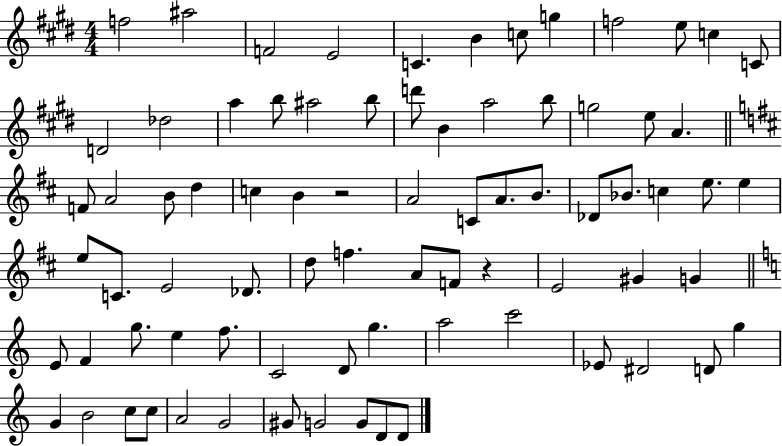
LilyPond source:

{
  \clef treble
  \numericTimeSignature
  \time 4/4
  \key e \major
  f''2 ais''2 | f'2 e'2 | c'4. b'4 c''8 g''4 | f''2 e''8 c''4 c'8 | \break d'2 des''2 | a''4 b''8 ais''2 b''8 | d'''8 b'4 a''2 b''8 | g''2 e''8 a'4. | \break \bar "||" \break \key b \minor f'8 a'2 b'8 d''4 | c''4 b'4 r2 | a'2 c'8 a'8. b'8. | des'8 bes'8. c''4 e''8. e''4 | \break e''8 c'8. e'2 des'8. | d''8 f''4. a'8 f'8 r4 | e'2 gis'4 g'4 | \bar "||" \break \key c \major e'8 f'4 g''8. e''4 f''8. | c'2 d'8 g''4. | a''2 c'''2 | ees'8 dis'2 d'8 g''4 | \break g'4 b'2 c''8 c''8 | a'2 g'2 | gis'8 g'2 g'8 d'8 d'8 | \bar "|."
}